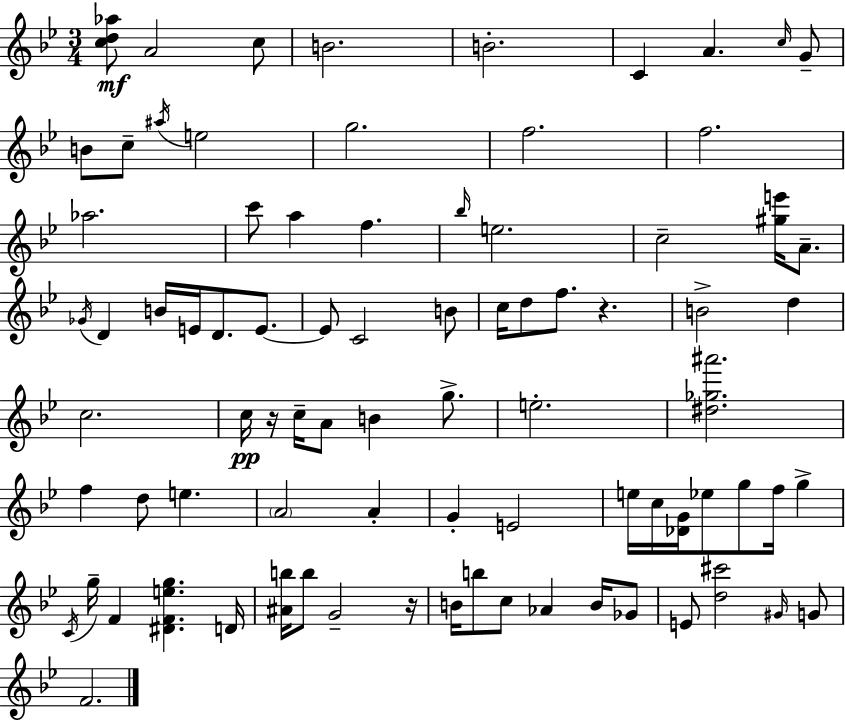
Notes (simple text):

[C5,D5,Ab5]/e A4/h C5/e B4/h. B4/h. C4/q A4/q. {C5/s} G4/e B4/e C5/e {A#5/s} E5/h G5/h. F5/h. F5/h. Ab5/h. C6/e A5/q F5/q. {Bb5/s} E5/h. C5/h [G#5,E6]/s A4/e. {Gb4/s} D4/q B4/s E4/s D4/e. E4/e. E4/e C4/h B4/e C5/s D5/e F5/e. R/q. B4/h D5/q C5/h. C5/s R/s C5/s A4/e B4/q G5/e. E5/h. [D#5,Gb5,A#6]/h. F5/q D5/e E5/q. A4/h A4/q G4/q E4/h E5/s C5/s [Db4,G4]/s Eb5/e G5/e F5/s G5/q {C4/s} G5/s F4/q [D#4,F4,E5,G5]/q. D4/s [A#4,B5]/s B5/e G4/h R/s B4/s B5/e C5/e Ab4/q B4/s Gb4/e E4/e [D5,C#6]/h {G#4/s} G4/e F4/h.